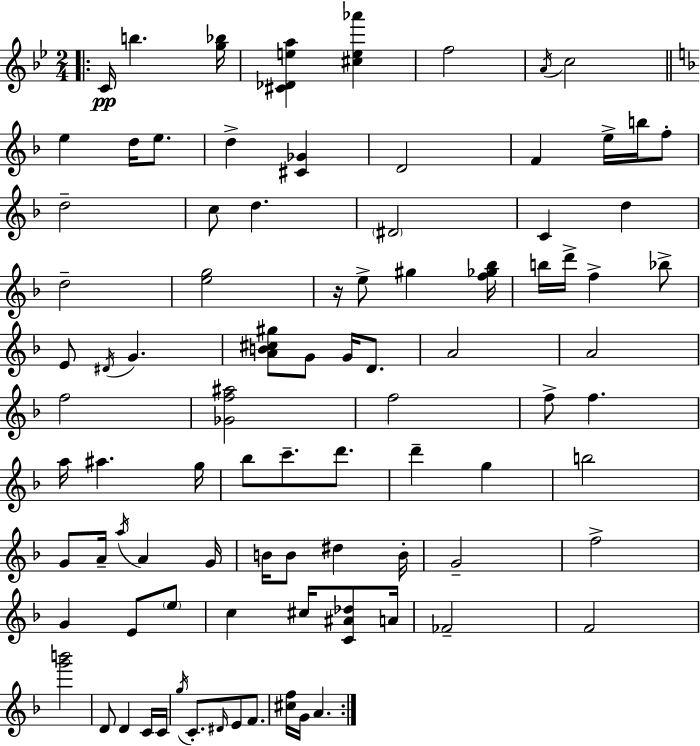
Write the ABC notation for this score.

X:1
T:
M:2/4
L:1/8
K:Bb
|: !pp!C/2 =b3 [g_b]/2 | [^C_D=ea]2 [^c=e_a']2 | f4 | {/A/2} c4 ||
K:F
e2 d/2 e3/2 | !accent!d2 [^C_G]2 | D4 | F2 !accent!e/2 =b/2 .f |
!tenuto!d4 | c d3 | ^D4 | C2 d2 |
!tenuto!d4 | [eg]4 | z/2 !accent!e ^g2 [f_gb]/2 | =b/2 !accent!d'/2 !accent!f2 !accent!_b |
E {/^D/2} G3 | [A=B^c^g] =G =G/2 D3/2 | A4 | A4 |
f4 | [_Gf^a]4 | f4 | !accent!f f3 |
a/2 ^a3 g/2 | b !tenuto!c'3/2 d'3/2 | !tenuto!d'2 g2 | =b4 |
G !tenuto!A/2 {/a/2} A2 G/2 | =B/2 =B ^d2 .=B/2 | !tenuto!G4 | !accent!f4 |
G2 E e | c2 ^c/2 [=C^A_d] =A/2 | !tenuto!_F4 | F4 |
[g'=b']4 | D D2 C/2 C/2 | {/g/2} .C3/2 {^D/2} E F3/2 | [^cf]/2 G/2 A3 :|